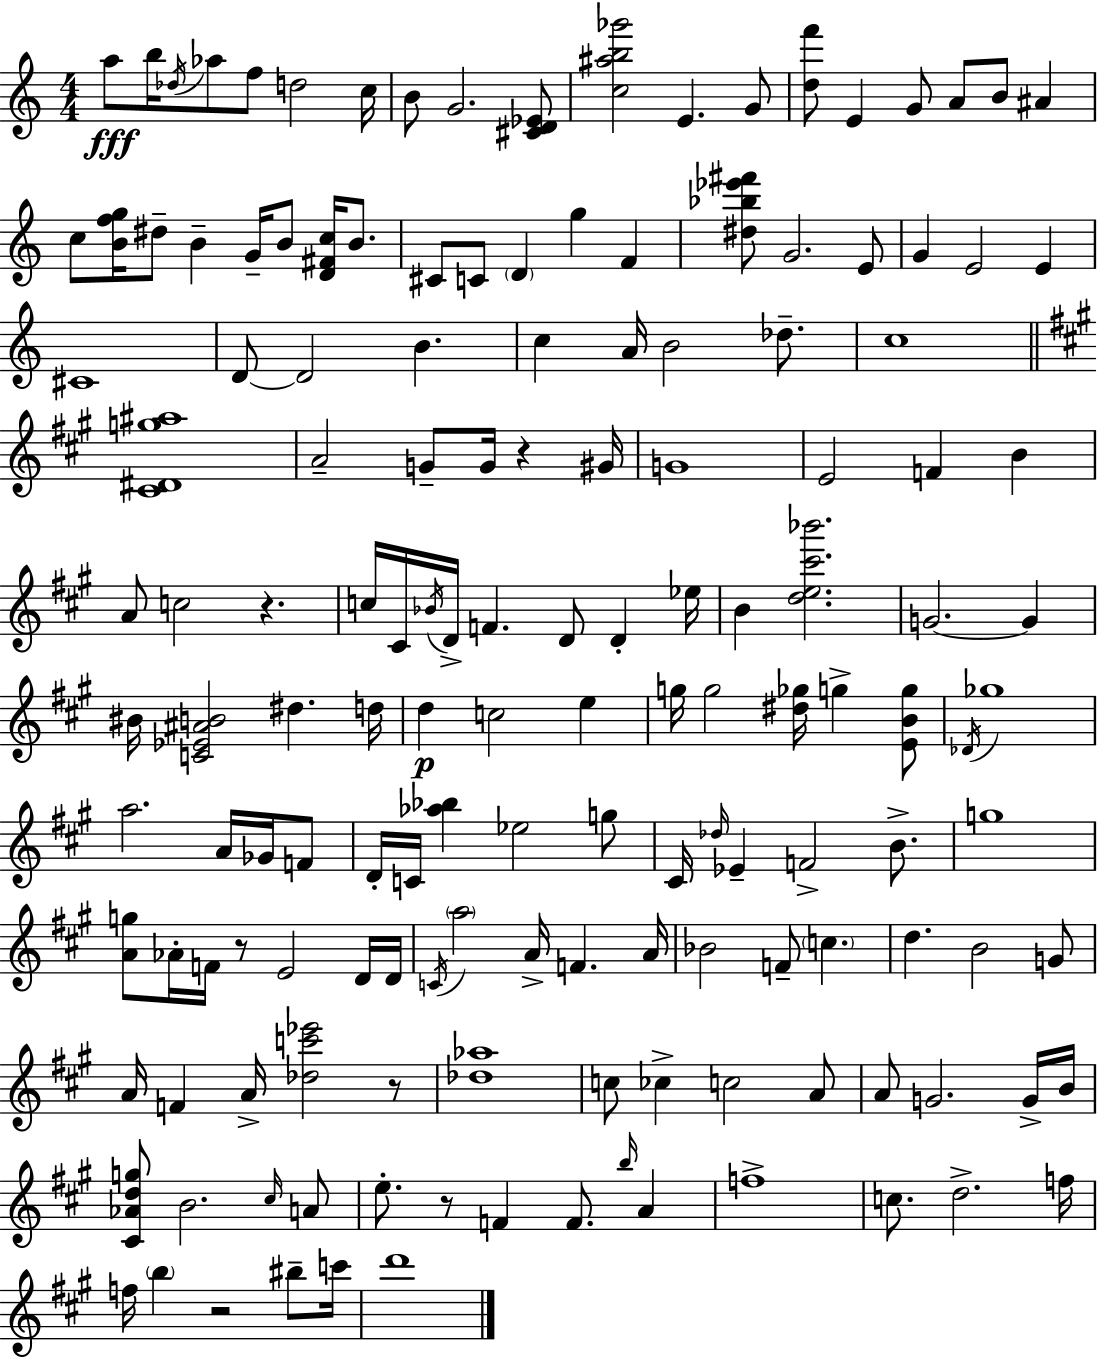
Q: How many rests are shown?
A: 6